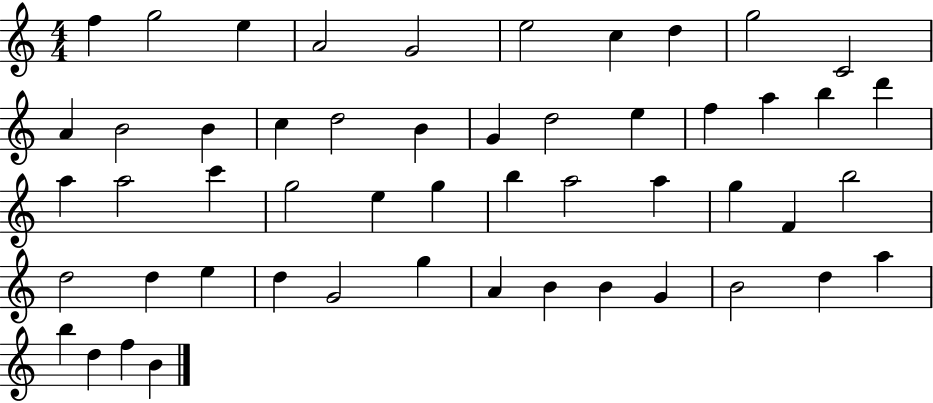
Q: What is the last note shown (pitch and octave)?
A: B4